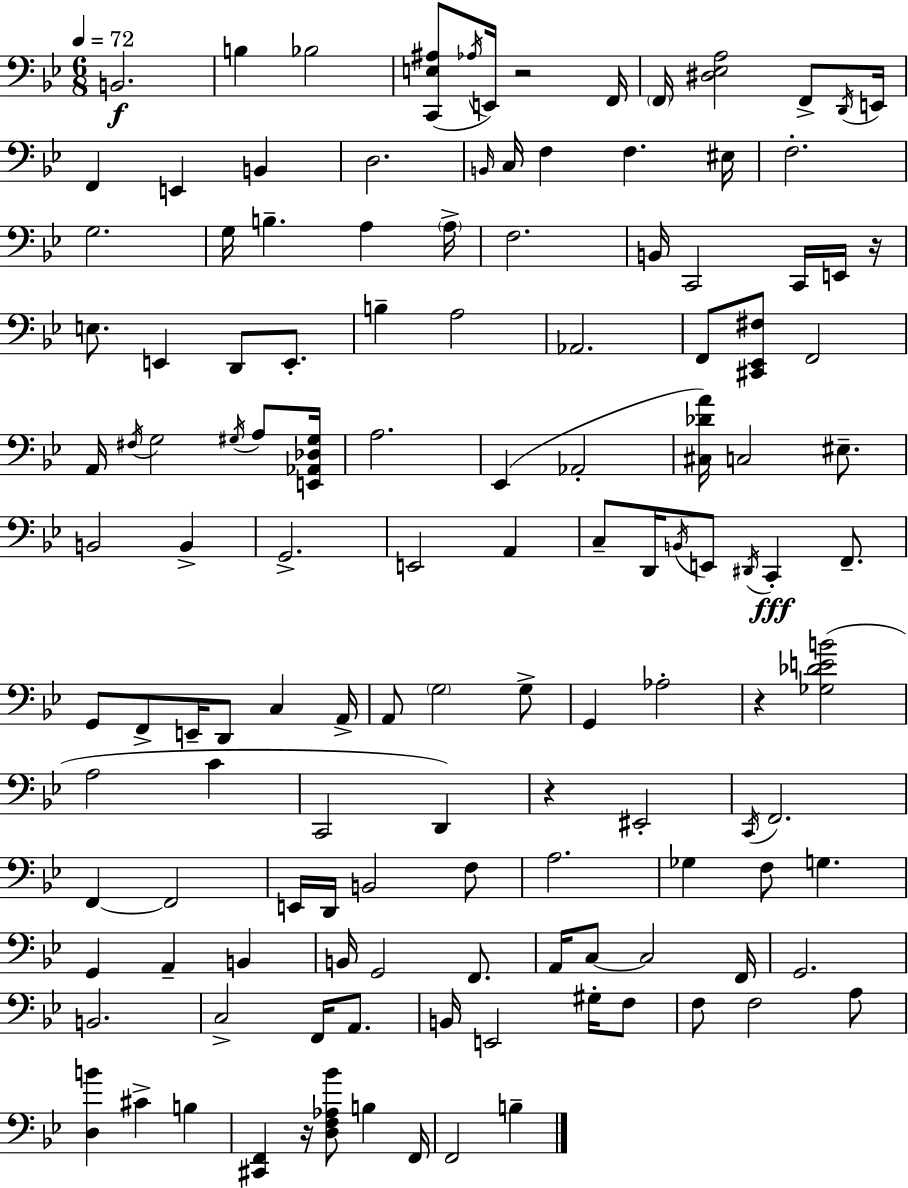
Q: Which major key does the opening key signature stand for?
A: Bb major